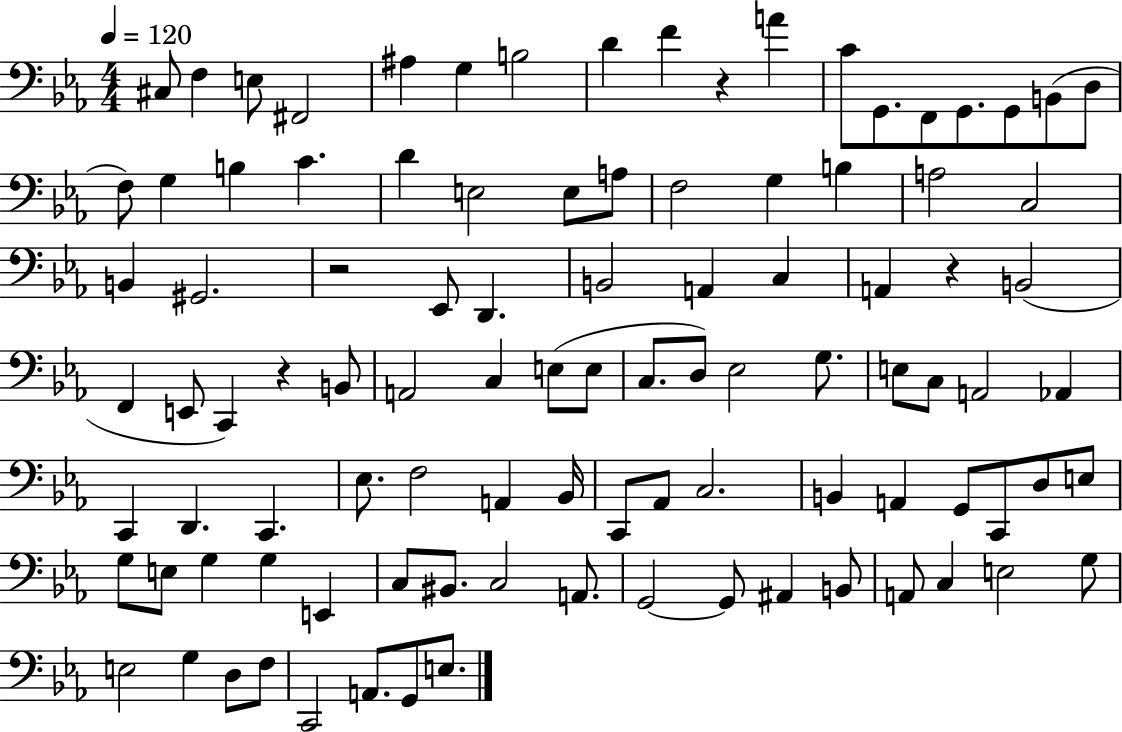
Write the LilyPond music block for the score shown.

{
  \clef bass
  \numericTimeSignature
  \time 4/4
  \key ees \major
  \tempo 4 = 120
  cis8 f4 e8 fis,2 | ais4 g4 b2 | d'4 f'4 r4 a'4 | c'8 g,8. f,8 g,8. g,8 b,8( d8 | \break f8) g4 b4 c'4. | d'4 e2 e8 a8 | f2 g4 b4 | a2 c2 | \break b,4 gis,2. | r2 ees,8 d,4. | b,2 a,4 c4 | a,4 r4 b,2( | \break f,4 e,8 c,4) r4 b,8 | a,2 c4 e8( e8 | c8. d8) ees2 g8. | e8 c8 a,2 aes,4 | \break c,4 d,4. c,4. | ees8. f2 a,4 bes,16 | c,8 aes,8 c2. | b,4 a,4 g,8 c,8 d8 e8 | \break g8 e8 g4 g4 e,4 | c8 bis,8. c2 a,8. | g,2~ g,8 ais,4 b,8 | a,8 c4 e2 g8 | \break e2 g4 d8 f8 | c,2 a,8. g,8 e8. | \bar "|."
}